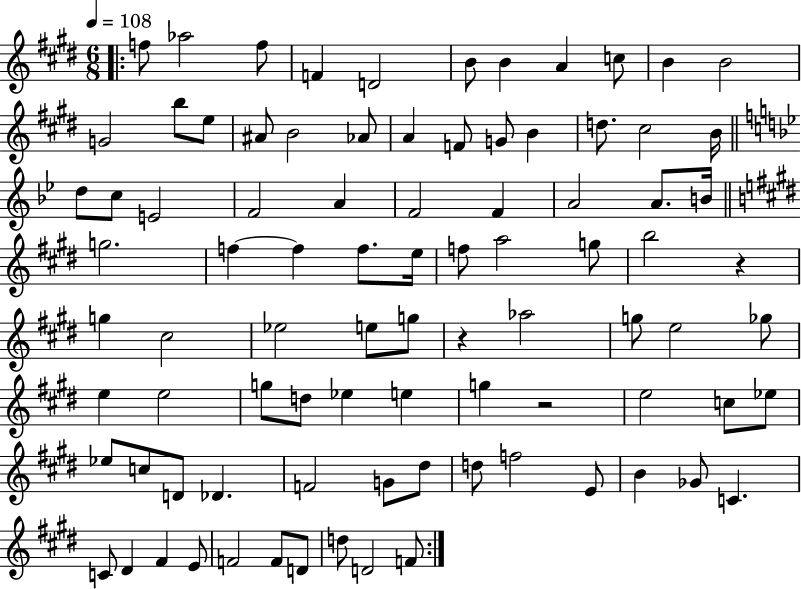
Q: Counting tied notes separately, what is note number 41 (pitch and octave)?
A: A5